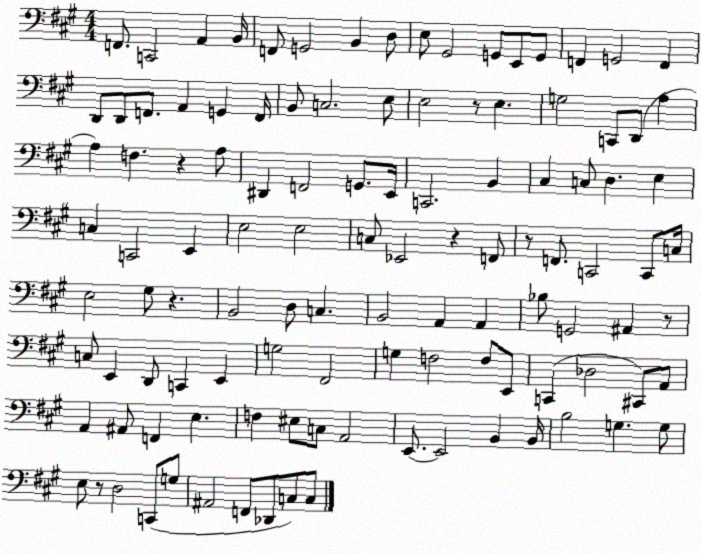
X:1
T:
M:4/4
L:1/8
K:A clef=bass
=F,,3/2 =C,,4 A,,2 B,,/2 | =F,, =G,,4 B,,2 D, | E, G,,4 =G,, E,, =G,, | =F,,2 =G,,4 =F,,2 |
D,, D,, =F,,3/2 A,,2 =G,,2 =F,,/2 | B,, =C,6 E, | E,4 z E,3 | =G,4 =C,, (D,, A,2 |
A,2) =F,3 z2 A, | ^D,,2 =F,,4 =G,,3/2 E,,/2 | =C,,6 B,,2 | C,2 =C, D,3 E,2 |
=C,2 =C,,4 E,,2 | E,4 E,4 | =C, _E,,4 z2 =F,, | z =F,,3/2 =C,,4 =C,, =C,/2 |
E,4 G, z3 | B,,4 D, =C,3 | B,,4 A,,2 A,,2 | _B, =G,,4 ^A,,2 z |
=C, E,,2 D,, =C,,2 E,,2 | =G,4 F,,4 | =G,2 =F,4 =F, E,, | (=C,,2 _D,4 ^C,,) A,, |
A,,2 ^A,, =F,,2 E,3 | =F,2 ^E, =C, A,,4 | E,,3/2- E,,4 B,,2 B,,/2 | B,4 =G,3 =G, |
E, z D,4 (=C,, =G, | ^A,,4 =F,, _D,, =C,) =C, |]